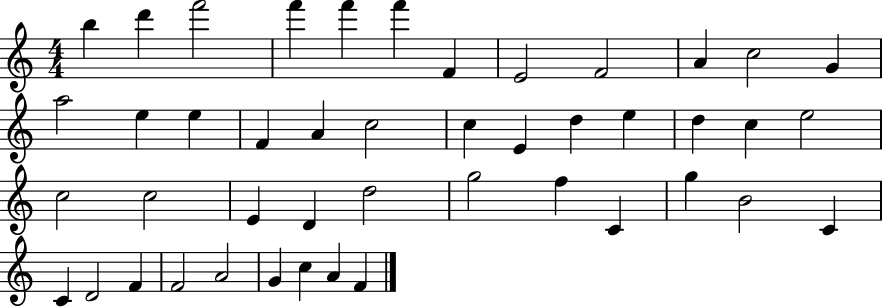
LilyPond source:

{
  \clef treble
  \numericTimeSignature
  \time 4/4
  \key c \major
  b''4 d'''4 f'''2 | f'''4 f'''4 f'''4 f'4 | e'2 f'2 | a'4 c''2 g'4 | \break a''2 e''4 e''4 | f'4 a'4 c''2 | c''4 e'4 d''4 e''4 | d''4 c''4 e''2 | \break c''2 c''2 | e'4 d'4 d''2 | g''2 f''4 c'4 | g''4 b'2 c'4 | \break c'4 d'2 f'4 | f'2 a'2 | g'4 c''4 a'4 f'4 | \bar "|."
}